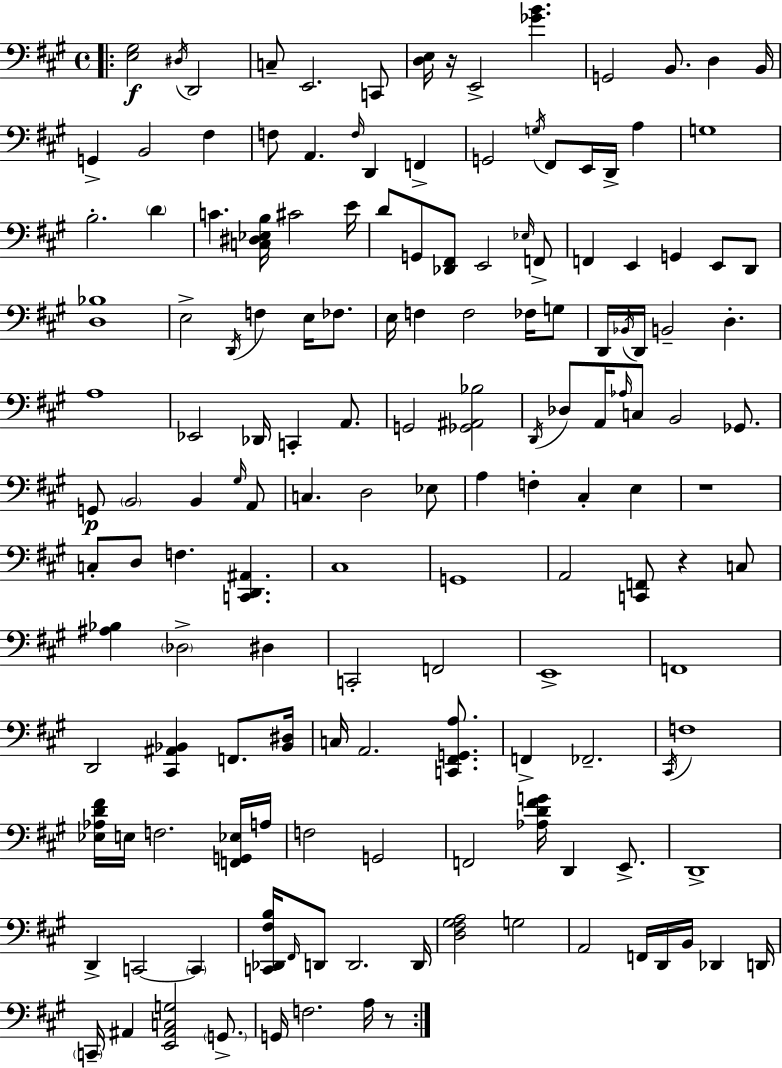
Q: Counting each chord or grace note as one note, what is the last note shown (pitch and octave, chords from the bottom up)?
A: A3